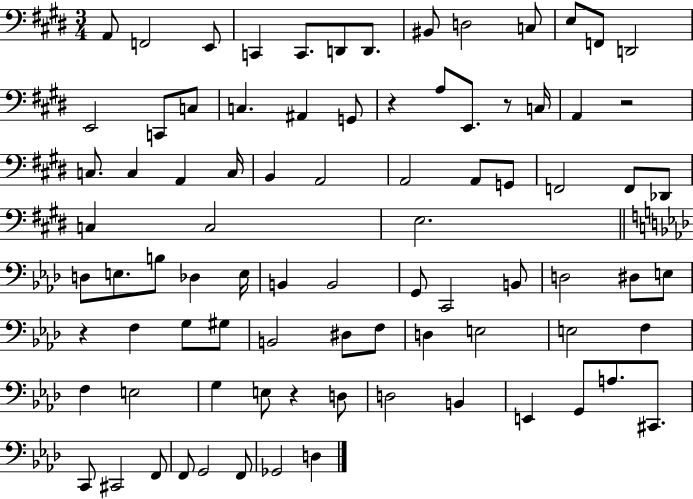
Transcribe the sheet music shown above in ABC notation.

X:1
T:
M:3/4
L:1/8
K:E clef=bass
A,, =F,,4 E,, | =C,,2 =C,,3/2 =D,, =D,,3/2 | ^B,, =D,4 =C, | E, =F,, =D,,4 |
E,,4 =C,, =C, | =C,3 ^A,,2 =G,, | z2 A, E,,3/2 z =C,/2 | A,,2 z4 |
=C,3/2 =C,2 A,,2 =C,/2 | B,,2 A,,4 | A,,4 A,, =G,, | =F,,4 =F,, _D,, |
=C,2 =C,4 | E,6 ||
K:Ab clef=bass
=D, =E,3/2 =B, _D,2 =E,/2 | =B,,2 =B,,4 | G,, C,,4 =B,, | =D,4 ^D, =E, |
z2 F,2 G, ^G, | =B,,4 ^D, F, | =D,2 =E,4 | =E,4 F,2 |
F,2 =E,4 | G,2 =E, z2 =D, | =D,4 =B,,2 | =E,,2 G,, =A,3/2 ^C,,3/2 |
C,, ^C,,4 F,, | F,, G,,4 F,, | _G,,4 =D,2 |]